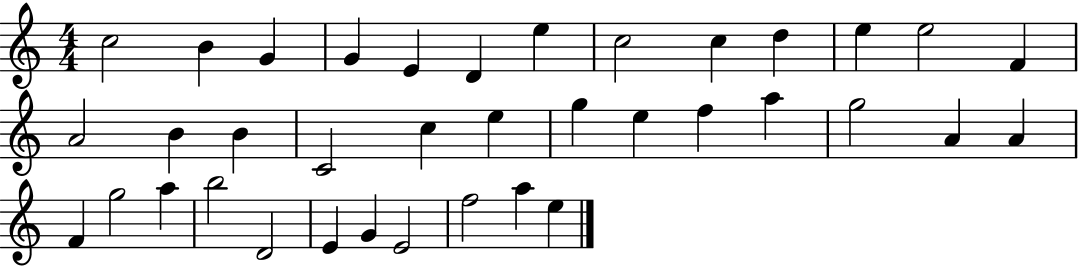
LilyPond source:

{
  \clef treble
  \numericTimeSignature
  \time 4/4
  \key c \major
  c''2 b'4 g'4 | g'4 e'4 d'4 e''4 | c''2 c''4 d''4 | e''4 e''2 f'4 | \break a'2 b'4 b'4 | c'2 c''4 e''4 | g''4 e''4 f''4 a''4 | g''2 a'4 a'4 | \break f'4 g''2 a''4 | b''2 d'2 | e'4 g'4 e'2 | f''2 a''4 e''4 | \break \bar "|."
}